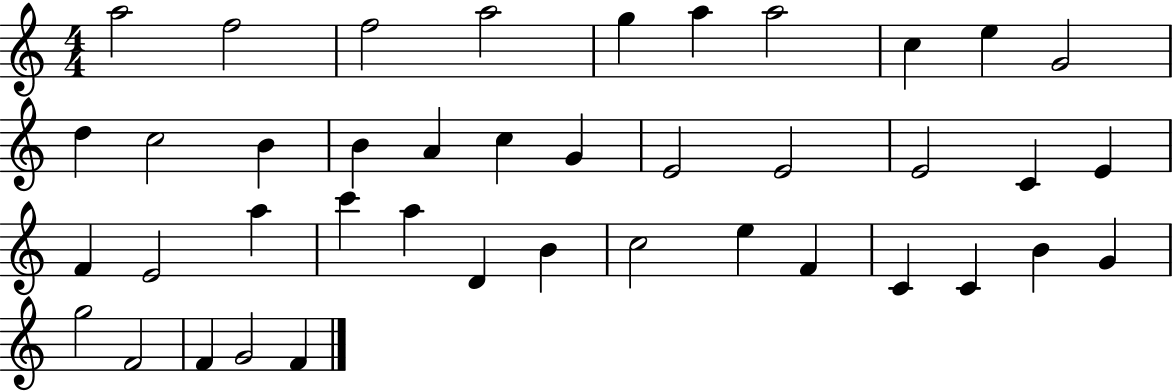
{
  \clef treble
  \numericTimeSignature
  \time 4/4
  \key c \major
  a''2 f''2 | f''2 a''2 | g''4 a''4 a''2 | c''4 e''4 g'2 | \break d''4 c''2 b'4 | b'4 a'4 c''4 g'4 | e'2 e'2 | e'2 c'4 e'4 | \break f'4 e'2 a''4 | c'''4 a''4 d'4 b'4 | c''2 e''4 f'4 | c'4 c'4 b'4 g'4 | \break g''2 f'2 | f'4 g'2 f'4 | \bar "|."
}